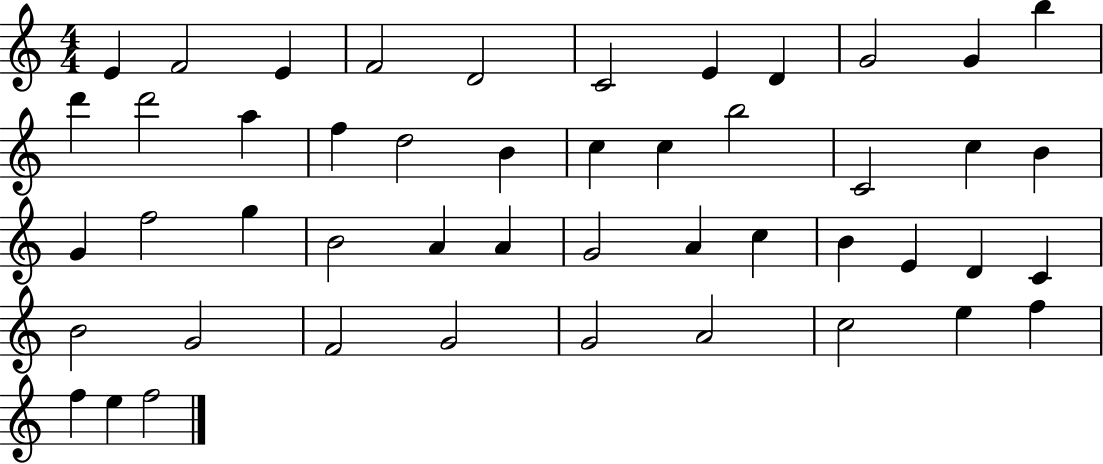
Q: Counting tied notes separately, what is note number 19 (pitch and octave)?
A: C5